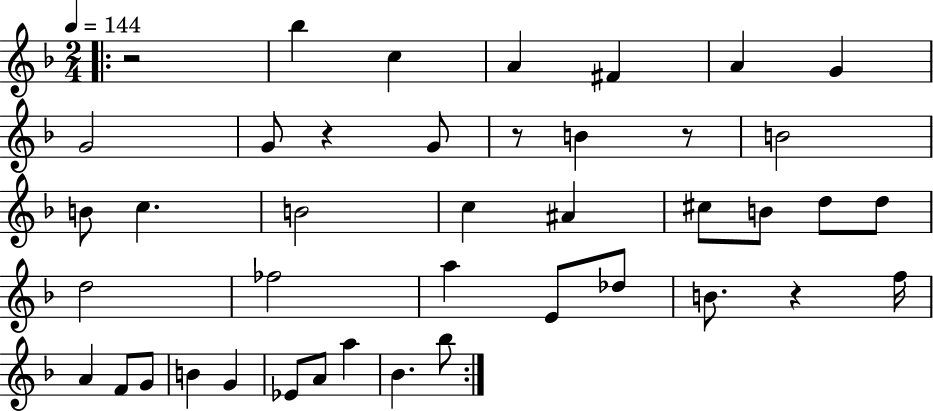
R/h Bb5/q C5/q A4/q F#4/q A4/q G4/q G4/h G4/e R/q G4/e R/e B4/q R/e B4/h B4/e C5/q. B4/h C5/q A#4/q C#5/e B4/e D5/e D5/e D5/h Fb5/h A5/q E4/e Db5/e B4/e. R/q F5/s A4/q F4/e G4/e B4/q G4/q Eb4/e A4/e A5/q Bb4/q. Bb5/e